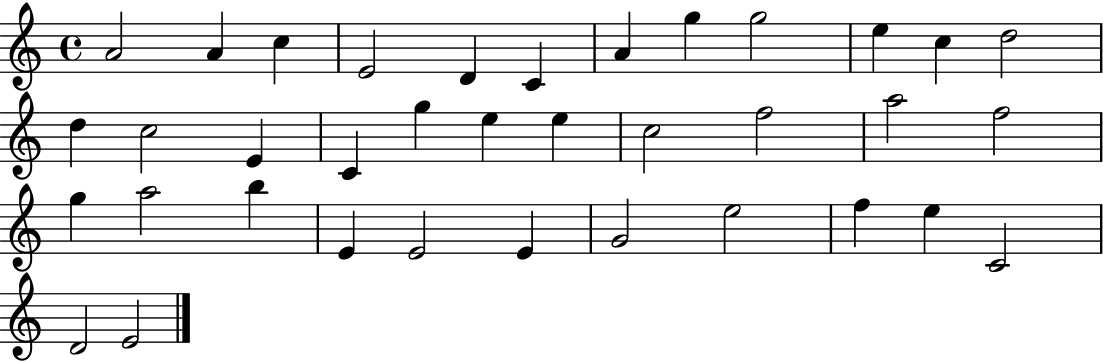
X:1
T:
M:C
L:1/8
K:C
A4 A2 c2 | E4 D2 C2 | A2 g2 g4 | e2 c2 d4 |
d2 c4 E2 | C2 g2 e2 e2 | c4 f4 | a4 f4 |
g2 a4 b2 | E2 E4 E2 | G4 e4 | f2 e2 C4 |
D4 E4 |]